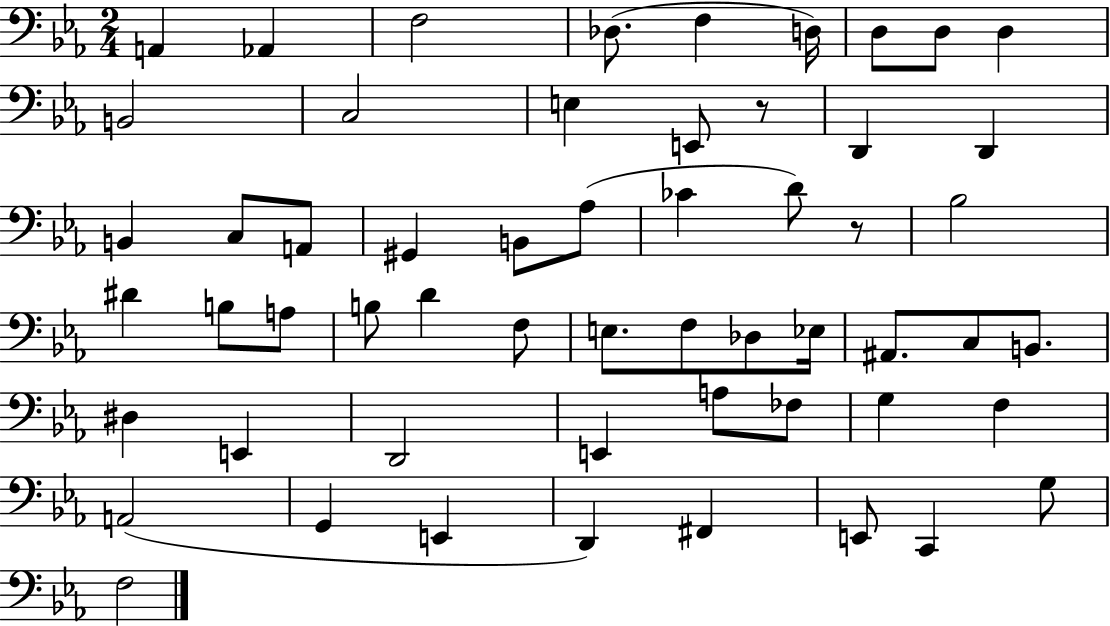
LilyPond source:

{
  \clef bass
  \numericTimeSignature
  \time 2/4
  \key ees \major
  a,4 aes,4 | f2 | des8.( f4 d16) | d8 d8 d4 | \break b,2 | c2 | e4 e,8 r8 | d,4 d,4 | \break b,4 c8 a,8 | gis,4 b,8 aes8( | ces'4 d'8) r8 | bes2 | \break dis'4 b8 a8 | b8 d'4 f8 | e8. f8 des8 ees16 | ais,8. c8 b,8. | \break dis4 e,4 | d,2 | e,4 a8 fes8 | g4 f4 | \break a,2( | g,4 e,4 | d,4) fis,4 | e,8 c,4 g8 | \break f2 | \bar "|."
}